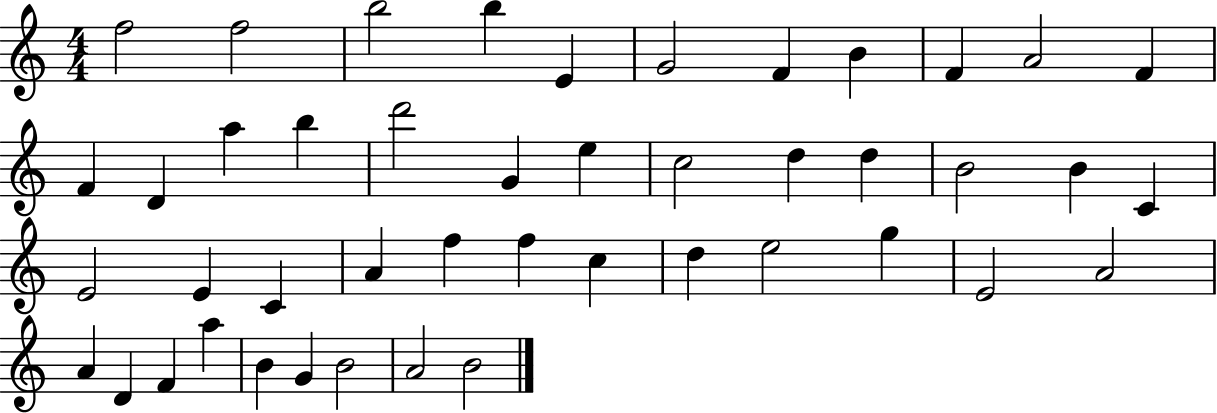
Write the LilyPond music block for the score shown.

{
  \clef treble
  \numericTimeSignature
  \time 4/4
  \key c \major
  f''2 f''2 | b''2 b''4 e'4 | g'2 f'4 b'4 | f'4 a'2 f'4 | \break f'4 d'4 a''4 b''4 | d'''2 g'4 e''4 | c''2 d''4 d''4 | b'2 b'4 c'4 | \break e'2 e'4 c'4 | a'4 f''4 f''4 c''4 | d''4 e''2 g''4 | e'2 a'2 | \break a'4 d'4 f'4 a''4 | b'4 g'4 b'2 | a'2 b'2 | \bar "|."
}